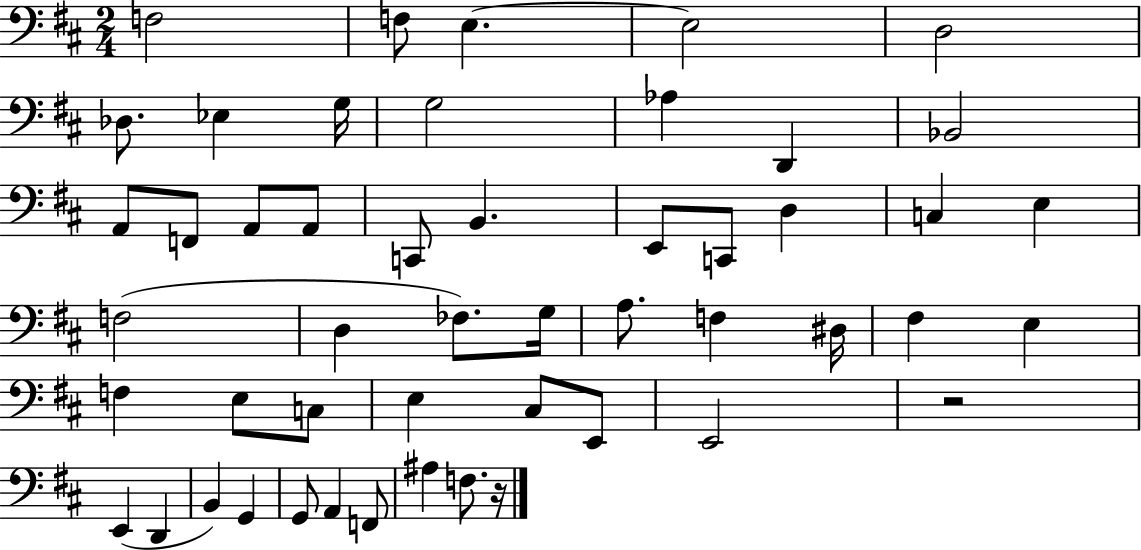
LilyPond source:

{
  \clef bass
  \numericTimeSignature
  \time 2/4
  \key d \major
  f2 | f8 e4.~ | e2 | d2 | \break des8. ees4 g16 | g2 | aes4 d,4 | bes,2 | \break a,8 f,8 a,8 a,8 | c,8 b,4. | e,8 c,8 d4 | c4 e4 | \break f2( | d4 fes8.) g16 | a8. f4 dis16 | fis4 e4 | \break f4 e8 c8 | e4 cis8 e,8 | e,2 | r2 | \break e,4( d,4 | b,4) g,4 | g,8 a,4 f,8 | ais4 f8. r16 | \break \bar "|."
}